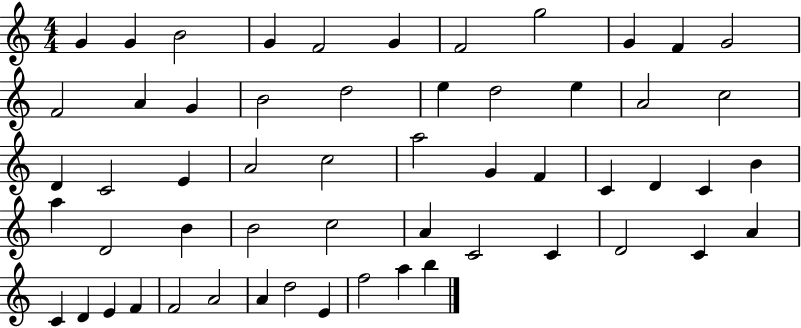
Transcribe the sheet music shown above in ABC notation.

X:1
T:
M:4/4
L:1/8
K:C
G2 G2 B4 | G2 F4 G2 | F4 g4 | G2 F2 G4 |
F4 A2 G2 | B4 d4 | e2 d4 e2 | A4 c4 |
D2 C4 E2 | A4 c4 | a4 G2 F2 | C2 D2 C2 B2 |
a2 D4 B2 | B4 c4 | A2 C4 C2 | D4 C2 A2 |
C2 D2 E2 F2 | F4 A4 | A2 d4 E2 | f4 a2 b2 |]